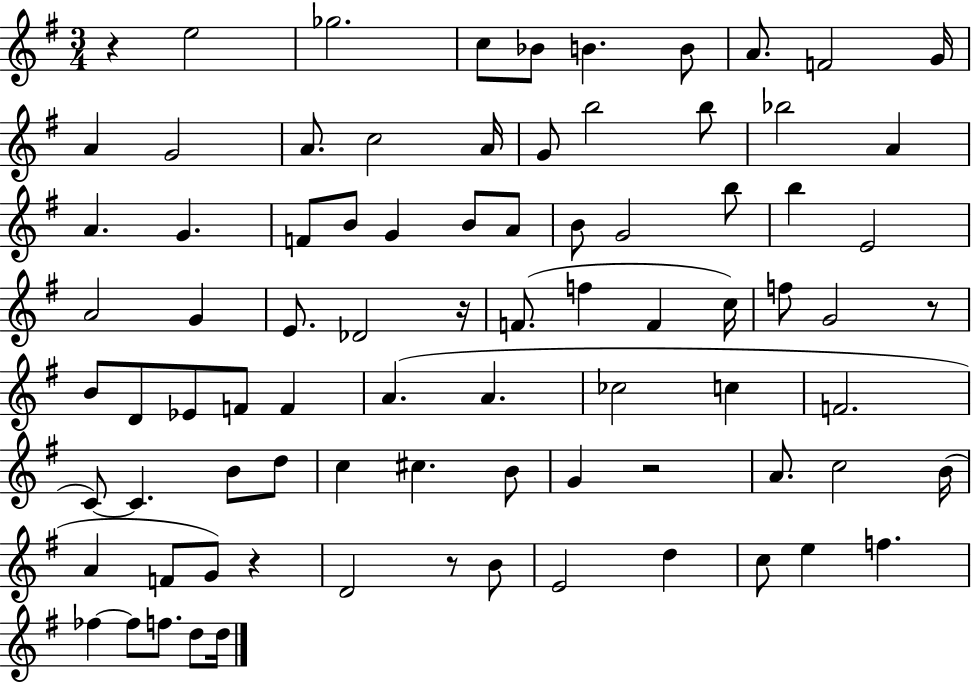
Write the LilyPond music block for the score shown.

{
  \clef treble
  \numericTimeSignature
  \time 3/4
  \key g \major
  r4 e''2 | ges''2. | c''8 bes'8 b'4. b'8 | a'8. f'2 g'16 | \break a'4 g'2 | a'8. c''2 a'16 | g'8 b''2 b''8 | bes''2 a'4 | \break a'4. g'4. | f'8 b'8 g'4 b'8 a'8 | b'8 g'2 b''8 | b''4 e'2 | \break a'2 g'4 | e'8. des'2 r16 | f'8.( f''4 f'4 c''16) | f''8 g'2 r8 | \break b'8 d'8 ees'8 f'8 f'4 | a'4.( a'4. | ces''2 c''4 | f'2. | \break c'8~) c'4. b'8 d''8 | c''4 cis''4. b'8 | g'4 r2 | a'8. c''2 b'16( | \break a'4 f'8 g'8) r4 | d'2 r8 b'8 | e'2 d''4 | c''8 e''4 f''4. | \break fes''4~ fes''8 f''8. d''8 d''16 | \bar "|."
}